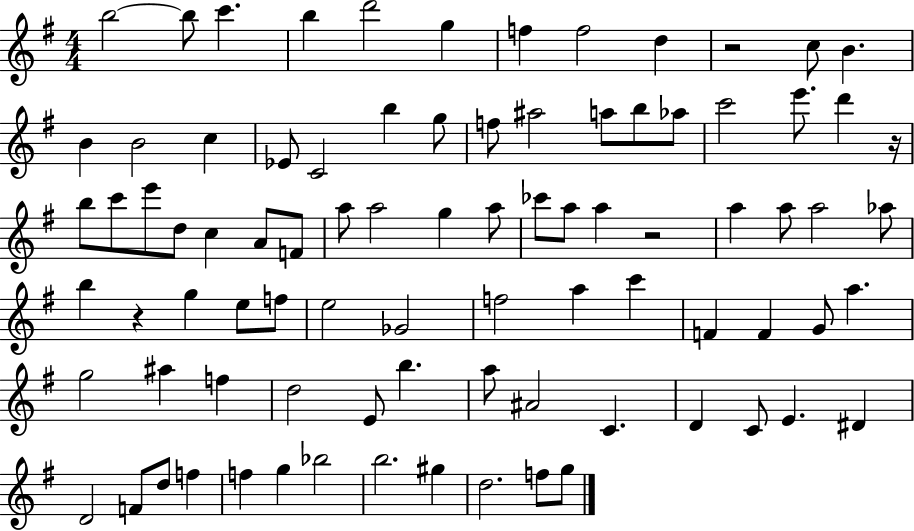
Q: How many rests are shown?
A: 4